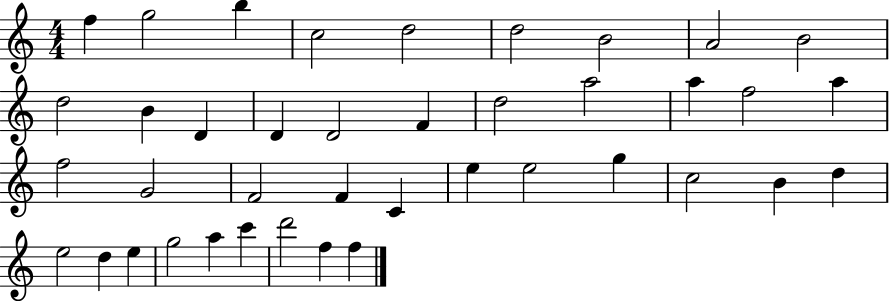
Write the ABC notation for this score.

X:1
T:
M:4/4
L:1/8
K:C
f2 g4 b2 | c4 d4 | d4 B4 | A4 B4 |
d4 B2 D2 | D2 D4 F2 | d4 a4 | a2 f4 a2 |
f4 G4 | F4 F2 C2 | e2 e4 g2 | c4 B2 d2 |
e4 d2 e2 | g4 a2 c'2 | d'4 f2 f2 |]